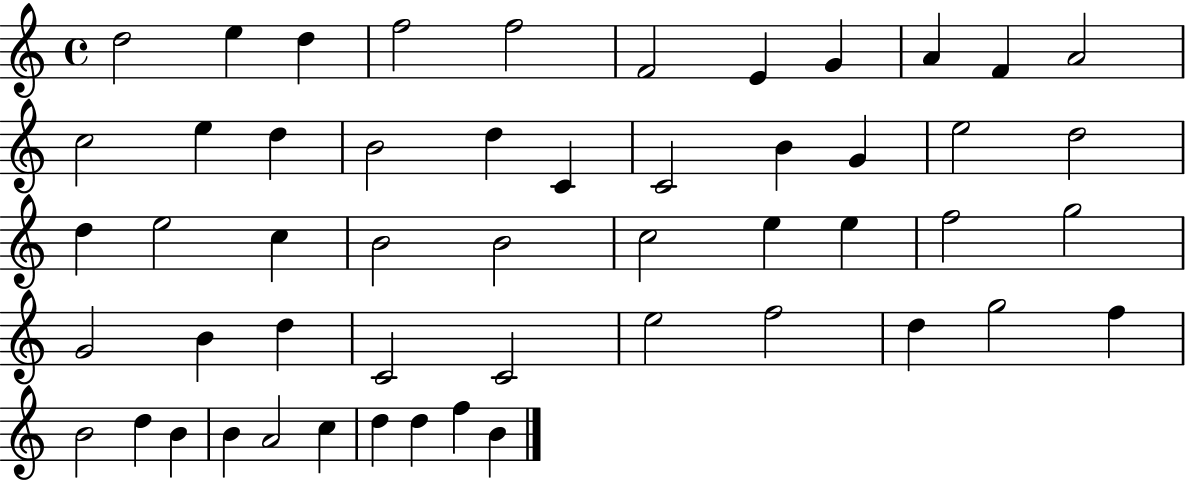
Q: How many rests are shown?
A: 0